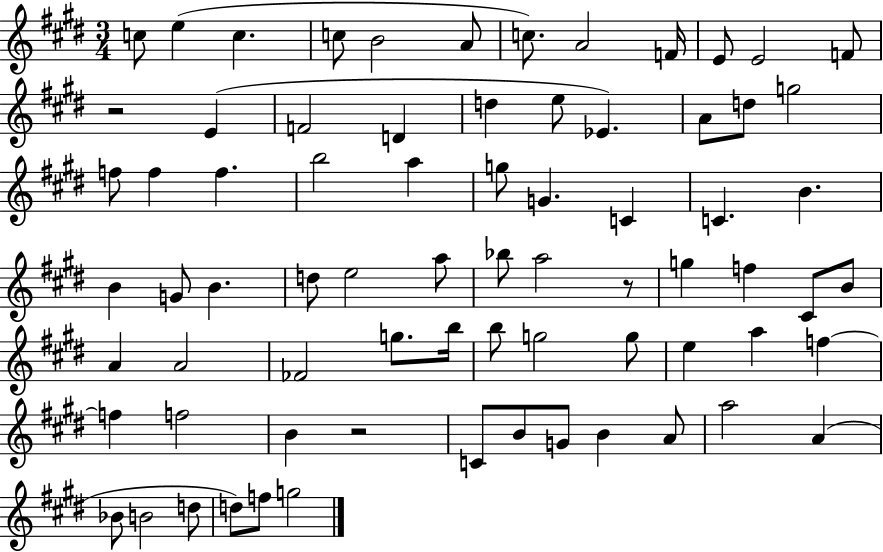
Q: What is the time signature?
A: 3/4